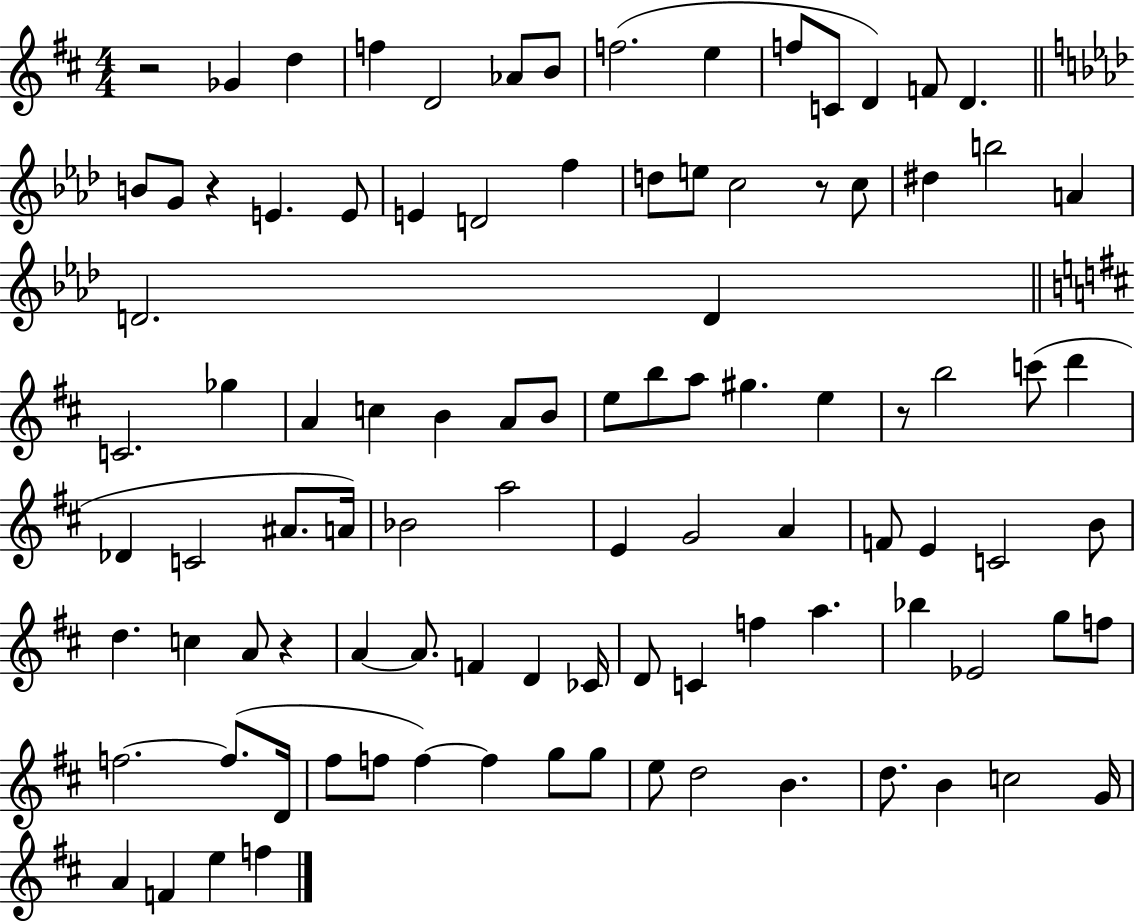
R/h Gb4/q D5/q F5/q D4/h Ab4/e B4/e F5/h. E5/q F5/e C4/e D4/q F4/e D4/q. B4/e G4/e R/q E4/q. E4/e E4/q D4/h F5/q D5/e E5/e C5/h R/e C5/e D#5/q B5/h A4/q D4/h. D4/q C4/h. Gb5/q A4/q C5/q B4/q A4/e B4/e E5/e B5/e A5/e G#5/q. E5/q R/e B5/h C6/e D6/q Db4/q C4/h A#4/e. A4/s Bb4/h A5/h E4/q G4/h A4/q F4/e E4/q C4/h B4/e D5/q. C5/q A4/e R/q A4/q A4/e. F4/q D4/q Cb4/s D4/e C4/q F5/q A5/q. Bb5/q Eb4/h G5/e F5/e F5/h. F5/e. D4/s F#5/e F5/e F5/q F5/q G5/e G5/e E5/e D5/h B4/q. D5/e. B4/q C5/h G4/s A4/q F4/q E5/q F5/q